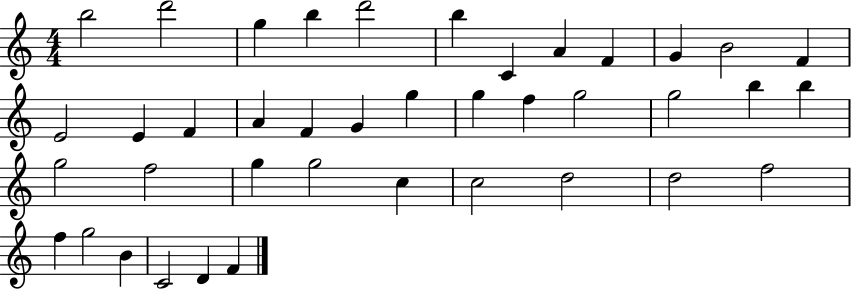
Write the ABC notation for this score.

X:1
T:
M:4/4
L:1/8
K:C
b4 d'4 | g2 b2 d'4 | b2 C2 A2 F2 | G2 B4 F2 |
E4 E2 F2 | A2 F2 G2 g2 | g2 f2 g4 | g4 b2 b2 |
g4 f4 | g2 g4 c2 | c4 d4 | d4 f4 |
f2 g4 B2 | C4 D2 F2 |]